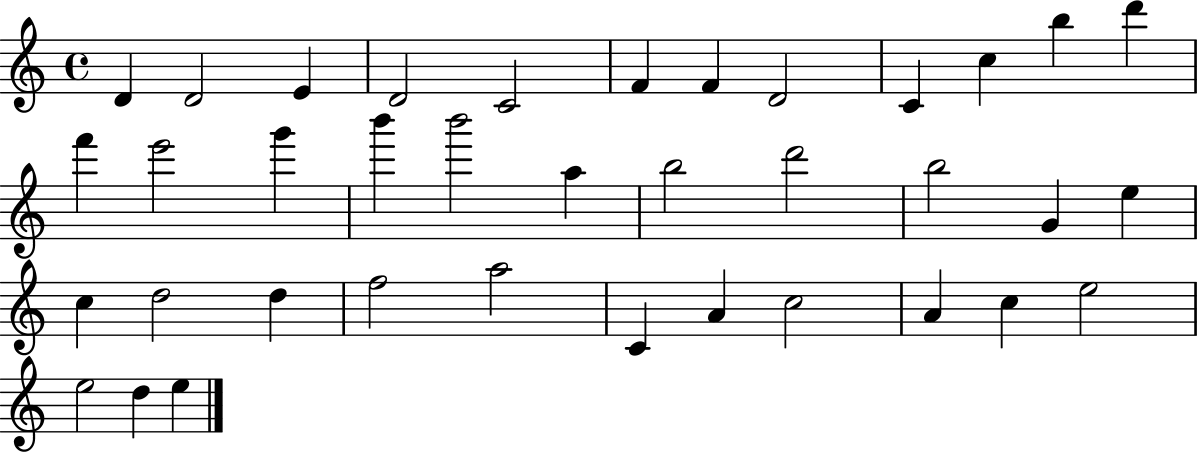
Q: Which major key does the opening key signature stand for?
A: C major